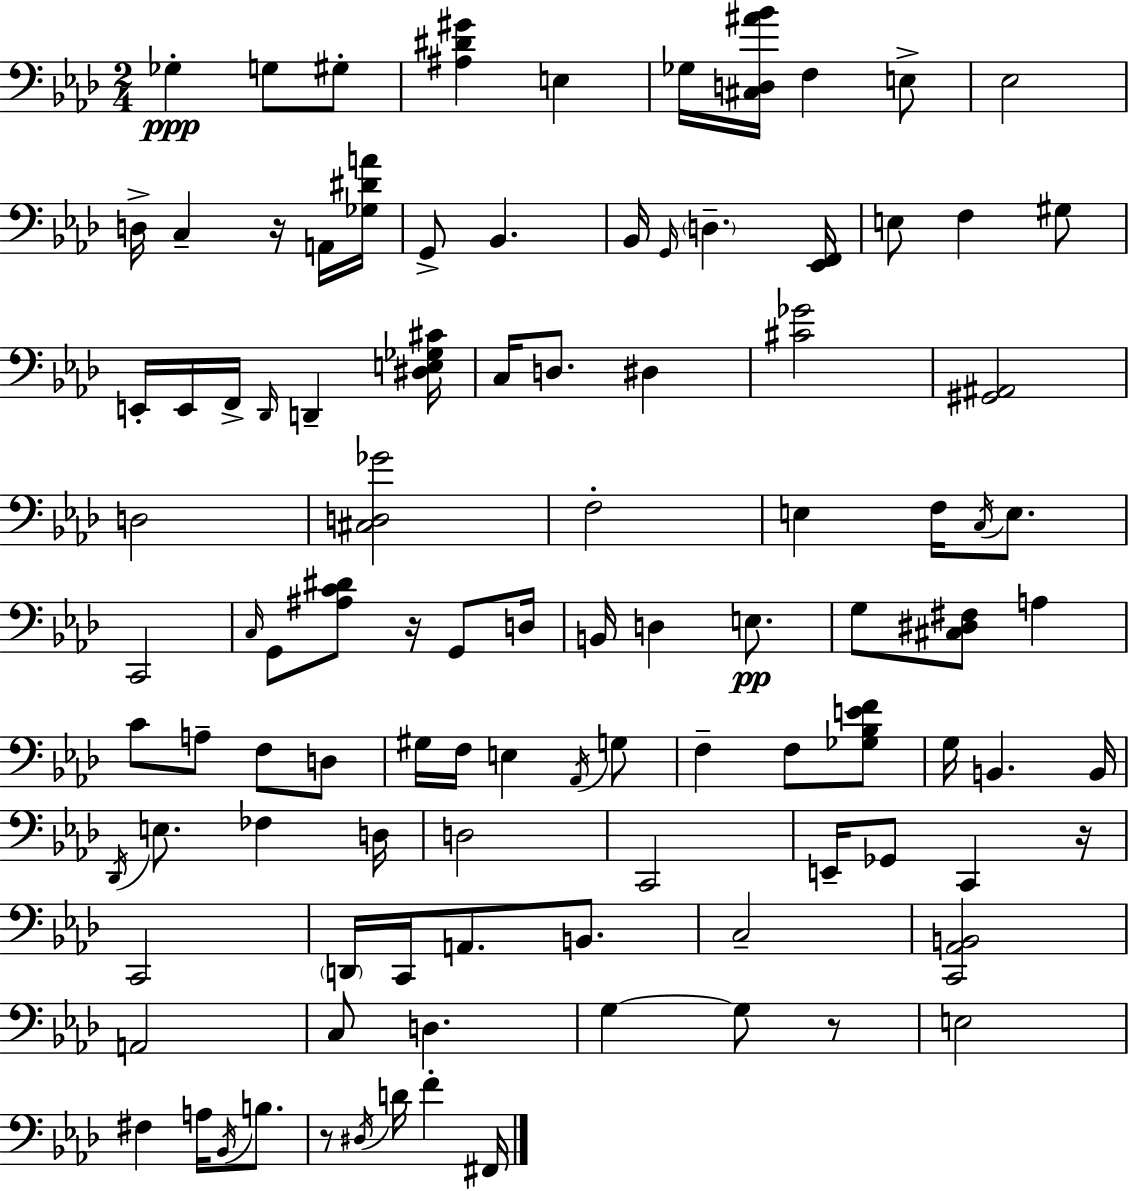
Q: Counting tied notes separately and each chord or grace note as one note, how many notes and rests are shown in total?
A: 103